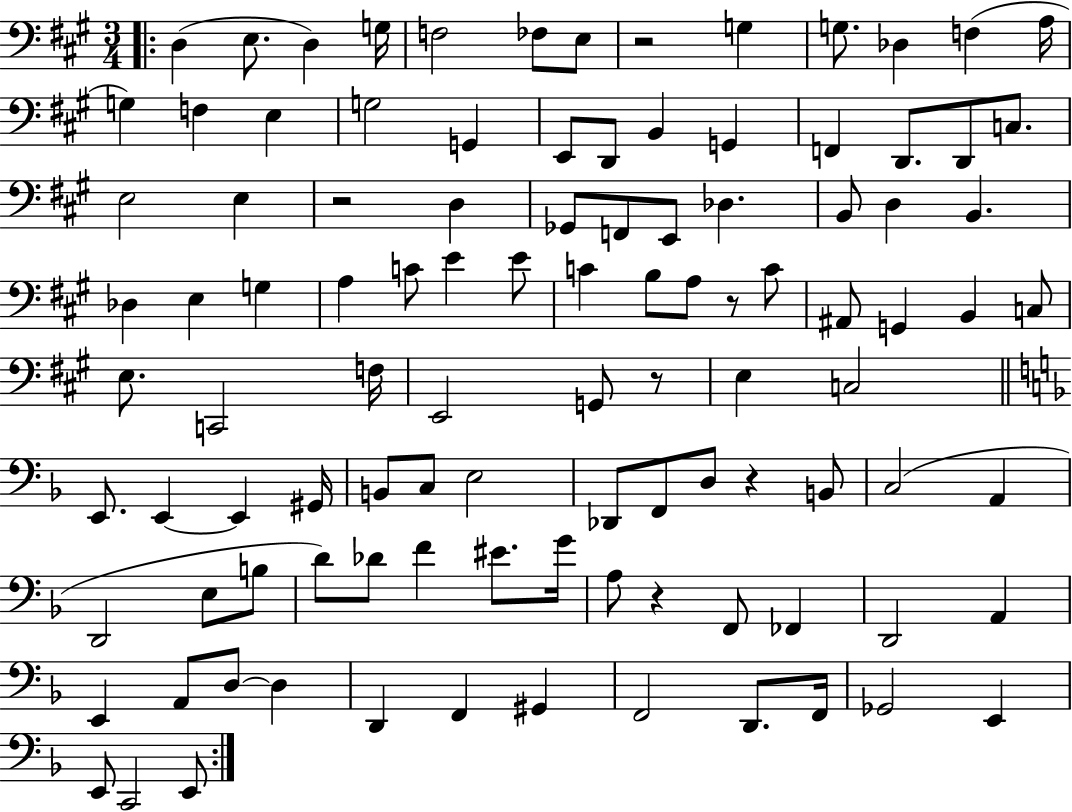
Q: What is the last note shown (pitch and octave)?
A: E2